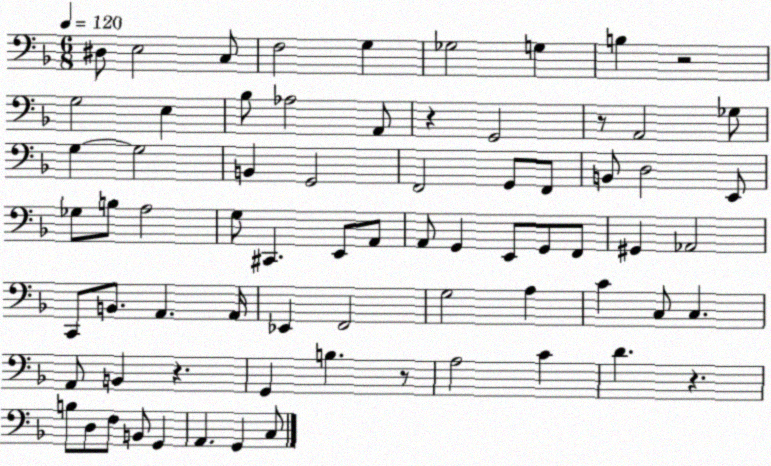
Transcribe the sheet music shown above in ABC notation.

X:1
T:
M:6/8
L:1/8
Q:1/4=120
K:F clef=bass
^D, E,4 C, | F,4 G,2 | _G,4 =G,2 | =B,2 z4 |
G,4 E,2 | B, _A,4 =A,, | z2 G,,4 | z A,,4 _G, |
G,2- G,4 | =B,,2 G,,4 | F,,4 G,, F,, | =B,, D,4 E,, |
_G, =B, A,4 | G, ^C,,3 E,, A,, | A,, G,,2 E,, G,, F,, | ^G,,2 _A,,4 |
C,, =B,,3/2 A,,3 A,,/2 | _E,,2 F,,4 | G,4 A,2 | C2 C, C,3 |
A,, =B,,2 z3 | G,,2 =B,3 z | A,4 C2 | D3 z3 |
=B, D, F, =B,, G,,2 | A,,3 G,,2 C, |]